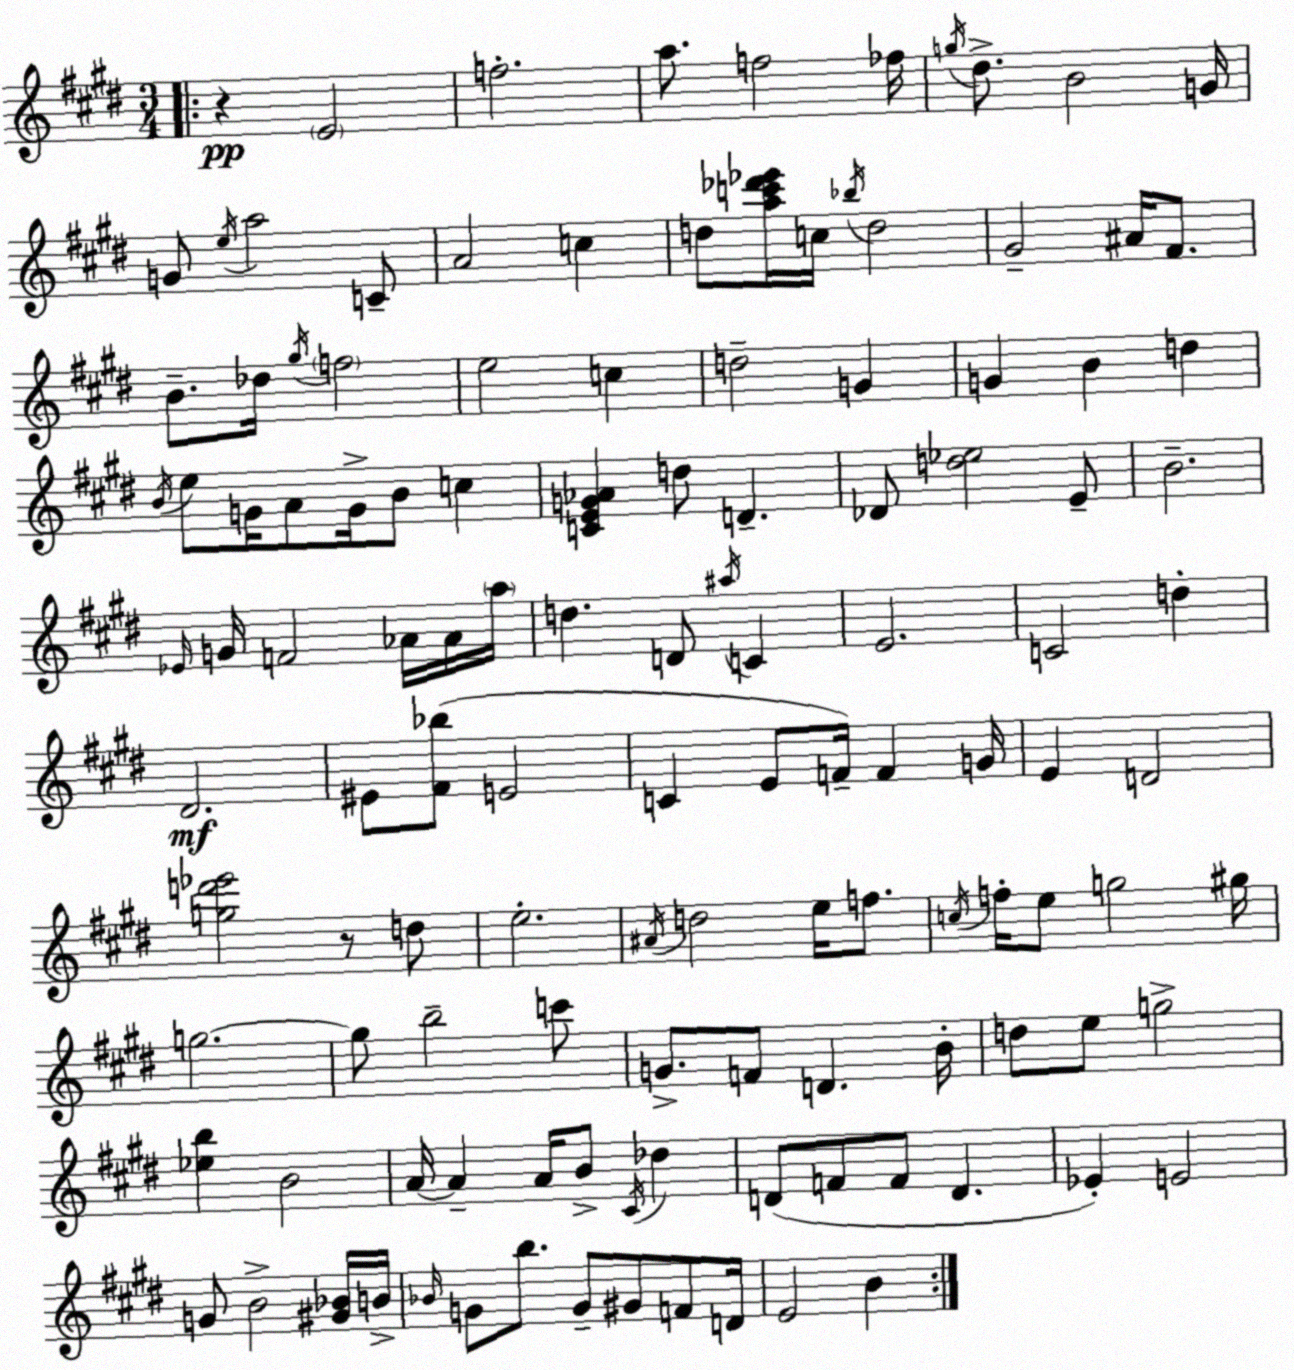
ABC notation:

X:1
T:
M:3/4
L:1/8
K:E
|: !pp!z2 E4 | .=f6 | a3/2 =f4 _f/2 | {/=g/2} !accent!d3/2 B4 =G/2 |
=G {/e/2} a4 !tenuto!=C | A4 =c2 | =d [a=c'_d'_e']/2 =c/2 {/_b/2} =d4 | !tenuto!G4 ^A/2 F3/2 |
!tenuto!B3/2 _d/2 {/g/2} =f4 | e4 =c2 | !tenuto!=d4 =G2 | =G2 B2 =d2 |
{/B/2} e =G/2 A !accent!=G/2 B =c2 | [=CE=G_A]2 =d !tenuto!=D3 | _D [=d_e]4 !tenuto!=E | !tenuto!B6 |
{_E/2} =G/2 =F4 _A/2 _A/2 =a/2 | =d3 =D {/^a/2} =C2 | E6 | =C4 .=d2 |
!mf!D6 | ^E ([F_b] =E4 | =C2 E !tenuto!=F/2) =F2 =G/2 | E2 =D4 |
[=g=d'_e']4 z =d | .e6 | {/^A/2} =d4 e/2 =f3/2 | {/=c/2} .=f/2 e =g4 ^g/2 |
=g6- | =g !tenuto!b4 =c' | !accent!=G3/2 =F =D3 .B/2 | =d e !accent!=g4 |
[_eb]2 B4 | A/2- !tenuto!A2 A/2 !accent!B {/C/2} _d2 | (=D =F =F =D3 | ._E2) =E4 |
=G !accent!B4 [^G_B]/2 !accent!=B/2 | {_B/2} =G =b3/2 !tenuto!=G ^G =F =D/2 | E4 B2 :|